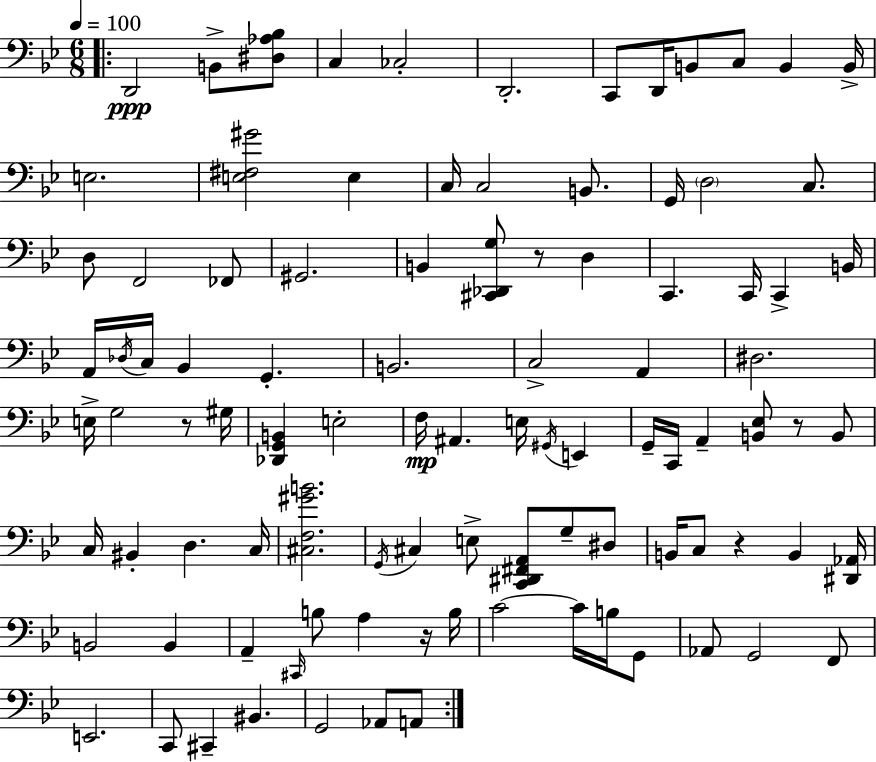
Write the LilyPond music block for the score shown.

{
  \clef bass
  \numericTimeSignature
  \time 6/8
  \key g \minor
  \tempo 4 = 100
  \repeat volta 2 { \bar ".|:" d,2\ppp b,8-> <dis aes bes>8 | c4 ces2-. | d,2.-. | c,8 d,16 b,8 c8 b,4 b,16-> | \break e2. | <e fis gis'>2 e4 | c16 c2 b,8. | g,16 \parenthesize d2 c8. | \break d8 f,2 fes,8 | gis,2. | b,4 <cis, des, g>8 r8 d4 | c,4. c,16 c,4-> b,16 | \break a,16 \acciaccatura { des16 } c16 bes,4 g,4.-. | b,2. | c2-> a,4 | dis2. | \break e16-> g2 r8 gis16 | <des, g, b,>4 e2-. | f16\mp ais,4. e16 \acciaccatura { gis,16 } e,4 | g,16-- c,16 a,4-- <b, ees>8 r8 b,8 | \break c16 bis,4-. d4. c16 | <cis f gis' b'>2. | \acciaccatura { g,16 } cis4 e8-> <c, dis, fis, a,>8 g8-- dis8 | b,16 c8 r4 b,4 <dis, aes,>16 | \break b,2 b,4 | a,4-- \grace { cis,16 } b8 a4 r16 b16 | c'2~ c'16 b16 g,8 | aes,8 g,2 f,8 | \break e,2. | c,8 cis,4-- bis,4. | g,2 aes,8 a,8 | }
}